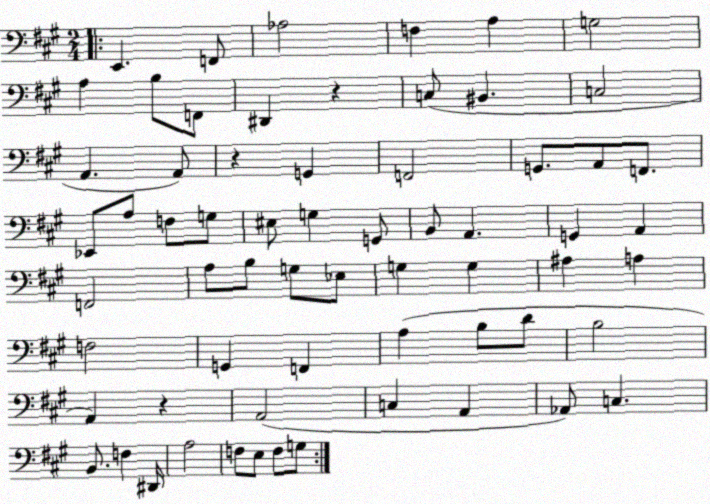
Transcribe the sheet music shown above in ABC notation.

X:1
T:
M:2/4
L:1/8
K:A clef=bass
|: E,,3 =F,, | _A,4 | =F,2 A,2 | =G,4 |
A,2 B, =F,, | ^D,,2 z2 | (=C, ^B,,3 | =C,4 |
A,,3 A,,) | z2 =G,,2 | =F,,4 | =G,,3/2 A,, =F,,3/2 |
_E,, A, =F, =G, | ^E, =G,2 =G,, | B,, A,,3 | =G,,2 A,,2 |
=F,,4 | A, B, =G, _E, | =G,2 =G,2 | ^A,2 =A,2 |
=F,4 | =G,,2 =F,,2 | (A,2 B, D | B,4 |
A,,2) z2 | (A,,4 | =C,2 A,,2 | _A,,) =C,3 |
B,,3/2 =F,2 ^D,,/2 | A,4 | =F, E, =F, =G, :|